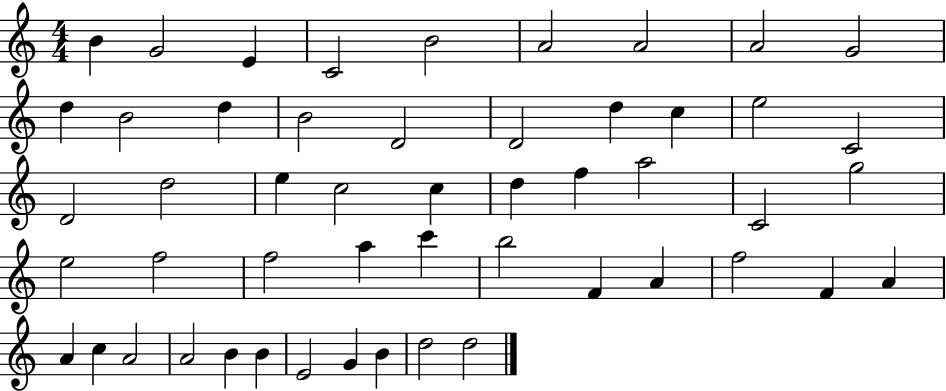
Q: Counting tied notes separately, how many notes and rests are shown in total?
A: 51